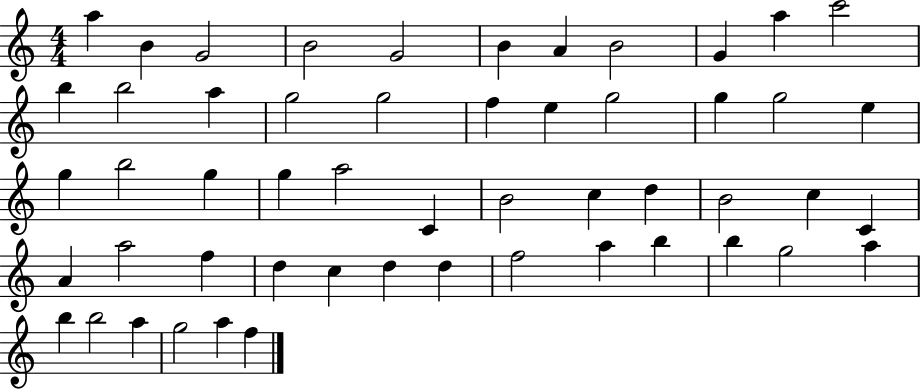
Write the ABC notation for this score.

X:1
T:
M:4/4
L:1/8
K:C
a2 B2 G4 | B4 G4 | B2 A2 B4 | G2 a2 c'4 |
b2 b4 a2 | g4 g4 | f2 e2 g4 | g2 g4 e2 |
g2 b4 g2 | g2 a4 C2 | B4 c2 d2 | B4 c2 C2 |
A2 a4 f2 | d2 c2 d2 d2 | f4 a2 b2 | b2 g4 a2 |
b2 b4 a2 | g4 a2 f2 |]